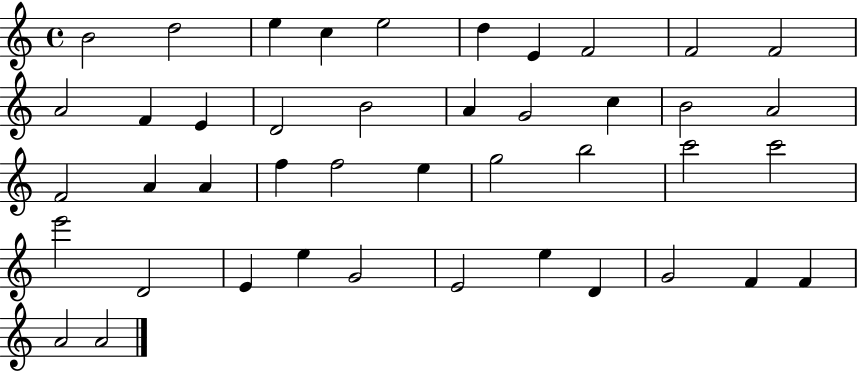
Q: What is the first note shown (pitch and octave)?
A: B4